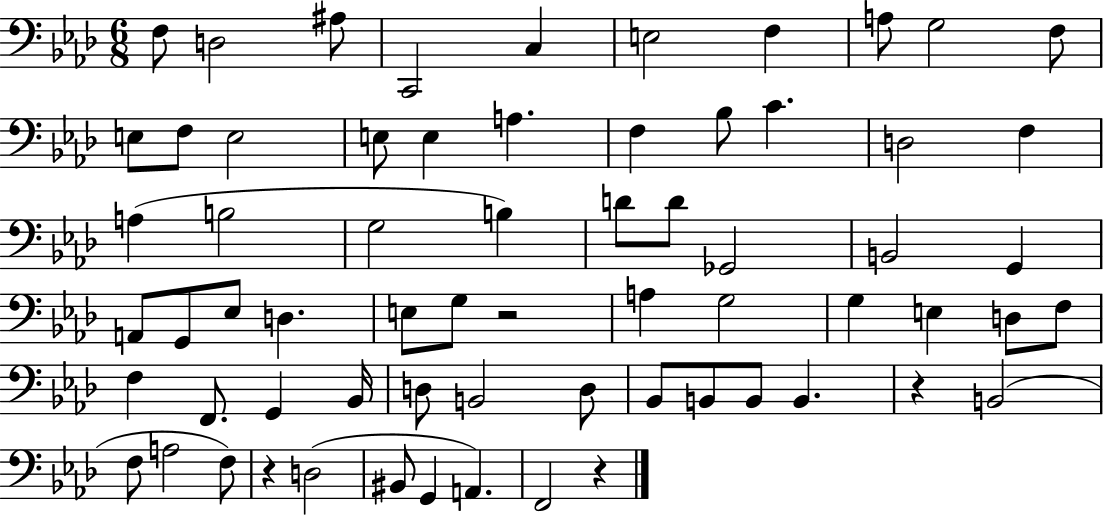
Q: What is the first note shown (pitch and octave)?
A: F3